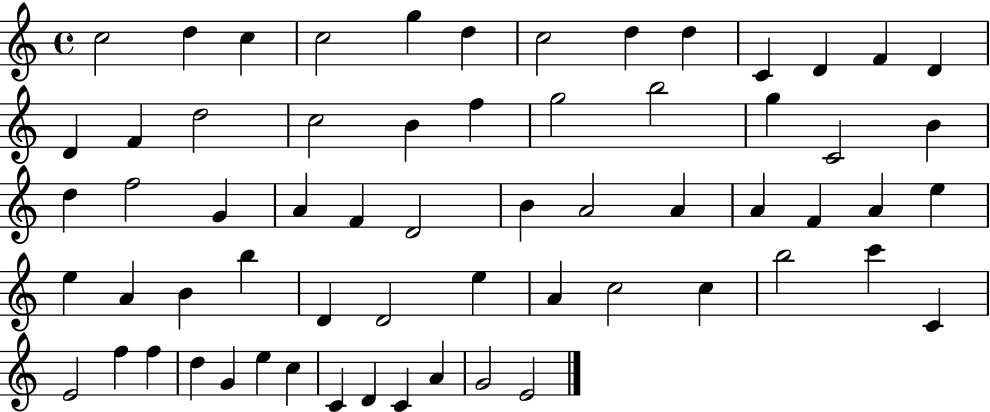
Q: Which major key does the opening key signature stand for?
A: C major